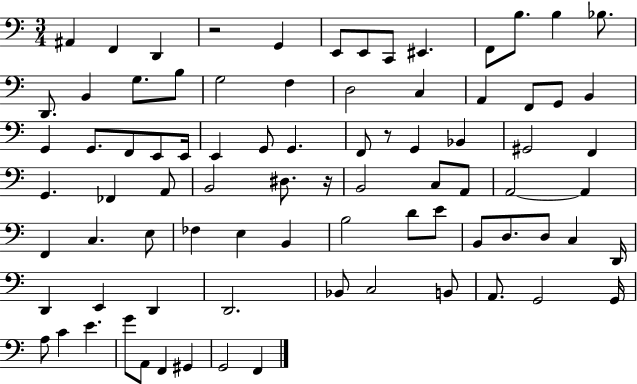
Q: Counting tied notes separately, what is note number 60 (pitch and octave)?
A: C3